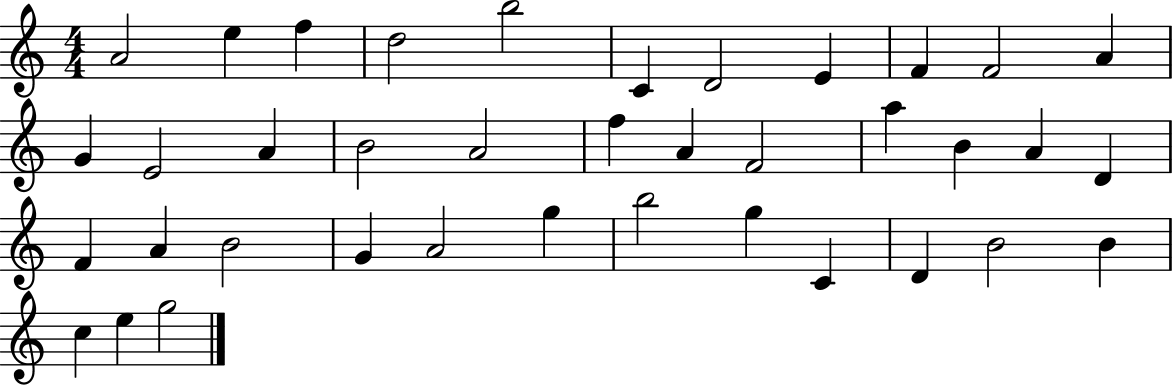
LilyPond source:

{
  \clef treble
  \numericTimeSignature
  \time 4/4
  \key c \major
  a'2 e''4 f''4 | d''2 b''2 | c'4 d'2 e'4 | f'4 f'2 a'4 | \break g'4 e'2 a'4 | b'2 a'2 | f''4 a'4 f'2 | a''4 b'4 a'4 d'4 | \break f'4 a'4 b'2 | g'4 a'2 g''4 | b''2 g''4 c'4 | d'4 b'2 b'4 | \break c''4 e''4 g''2 | \bar "|."
}